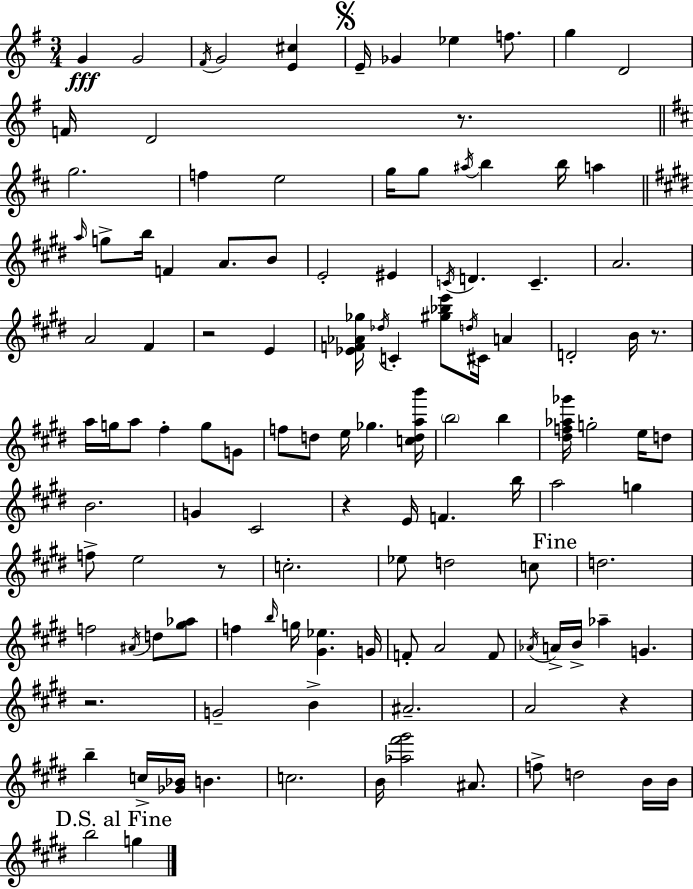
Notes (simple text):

G4/q G4/h {F#4/s} G4/h [E4,C#5]/q E4/s Gb4/q Eb5/q F5/e. G5/q D4/h F4/s D4/h R/e. G5/h. F5/q E5/h G5/s G5/e {A#5/s} B5/q B5/s A5/q {A5/s} G5/e B5/s F4/q A4/e. B4/e E4/h E#4/q {C4/s} D4/q. C4/q. A4/h. A4/h F#4/q R/h E4/q [Eb4,F4,Ab4,Gb5]/s {Db5/s} C4/q [G#5,Bb5,E6]/e {D5/s} C#4/s A4/q D4/h B4/s R/e. A5/s G5/s A5/e F#5/q G5/e G4/e F5/e D5/e E5/s Gb5/q. [C5,D5,A5,B6]/s B5/h B5/q [D#5,F5,Ab5,Gb6]/s G5/h E5/s D5/e B4/h. G4/q C#4/h R/q E4/s F4/q. B5/s A5/h G5/q F5/e E5/h R/e C5/h. Eb5/e D5/h C5/e D5/h. F5/h {A#4/s} D5/e [G#5,Ab5]/e F5/q {B5/s} G5/s [G#4,Eb5]/q. G4/s F4/e A4/h F4/e {Ab4/s} A4/s B4/s Ab5/q G4/q. R/h. G4/h B4/q A#4/h. A4/h R/q B5/q C5/s [Gb4,Bb4]/s B4/q. C5/h. B4/s [Ab5,F#6,G#6]/h A#4/e. F5/e D5/h B4/s B4/s B5/h G5/q